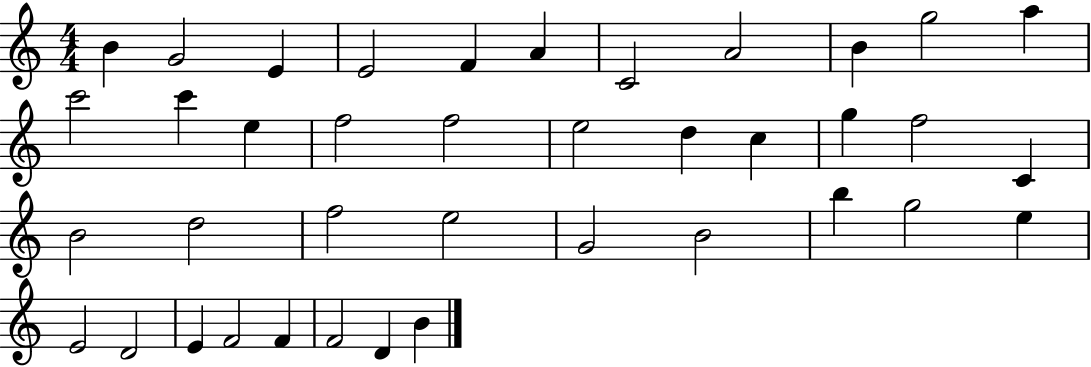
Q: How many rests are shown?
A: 0